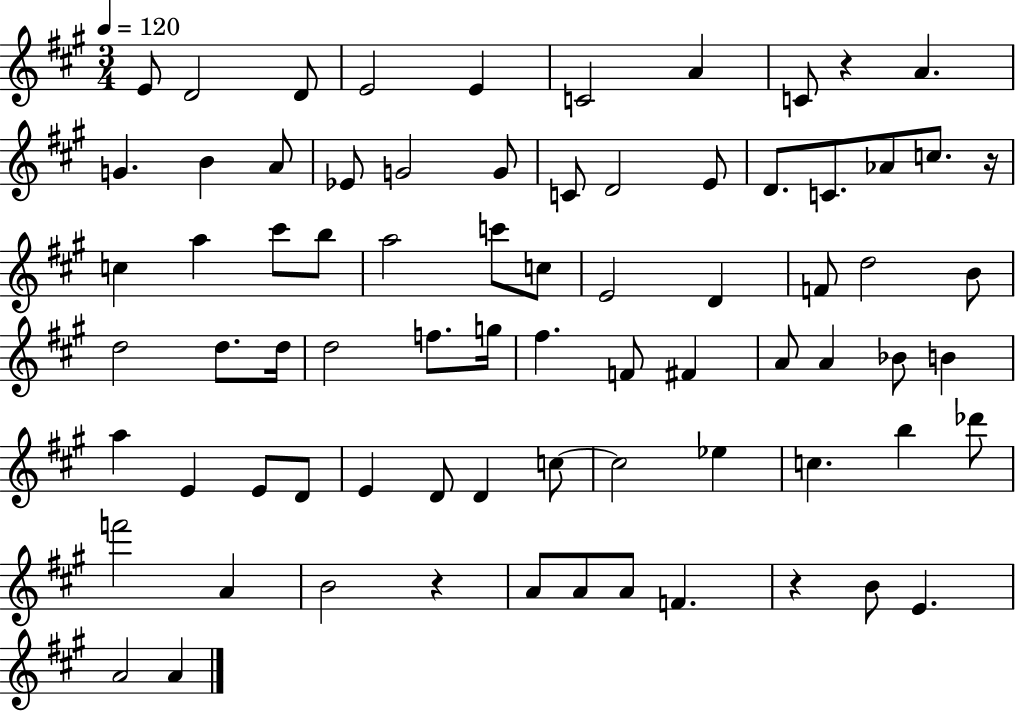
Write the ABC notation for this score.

X:1
T:
M:3/4
L:1/8
Q:1/4=120
K:A
E D4 D | E4 E2 | =C4 A2 | =C z2 A3 |
=G3 B2 A | _E =G4 =G | =C D4 E | D3/2 =C3/2 _A =c3/2 z/2 |
=c2 a2 ^c' b | a4 =c' =c | E4 D2 | =F d4 B |
d4 d3/2 d/2 | d4 =f3/2 =g/2 | f3 =F ^F2 | A A2 _B =B2 |
a2 E2 E D | E2 D D2 =c- | =c4 _e2 | =c3 b2 _d' |
=f'4 A2 | B4 z2 | A A A =F3 | z2 B E3 |
A4 A2 |]